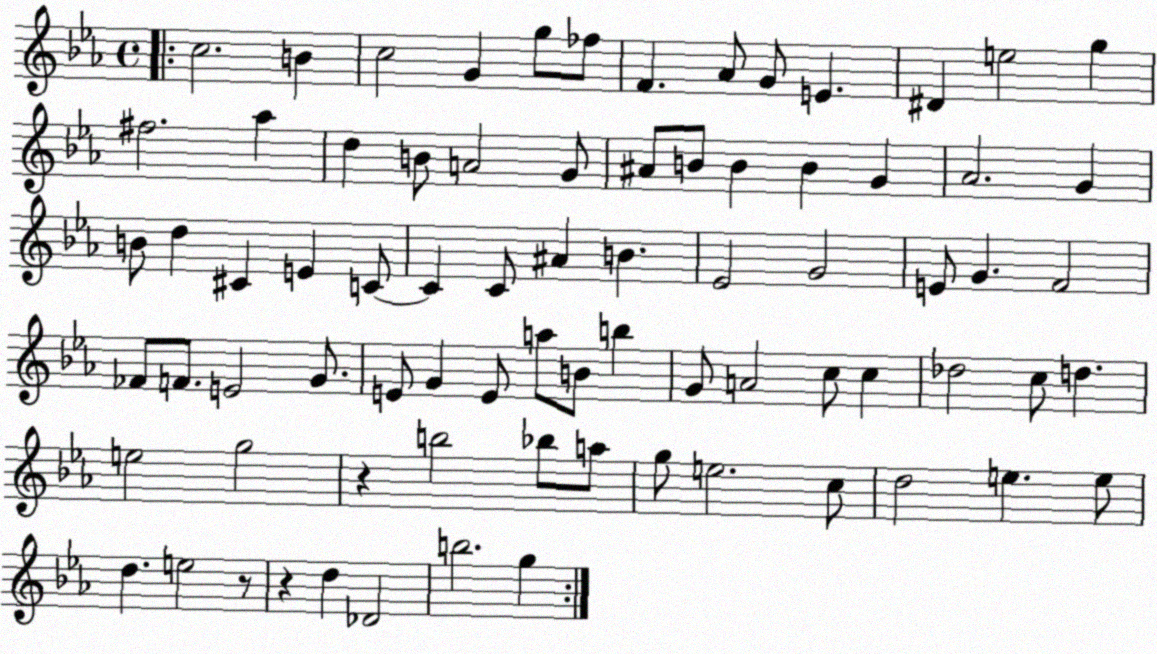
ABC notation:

X:1
T:
M:C
L:1/8
K:Eb
|: c6 =B2 | c4 G2 g _f | F3 A G =E3 | ^D2 =e4 g2 |
^f6 a2 | d2 =B =A4 G | ^A =B =B2 =B2 G2 | A6 G2 |
=B d2 ^C2 =E2 =C- | C2 C ^A2 =B3 | E4 G4 | =E G3 F4 |
_F =F3/2 =E4 G3/2 | =E G2 =E =a =B =b2 | G =A4 c c2 | _d4 c =d3 |
=e4 g4 | z2 =b4 _b =a | g =e6 c | d4 =e3 =e |
d3 =e4 z | z2 d2 _D4 | =b6 g2 :|